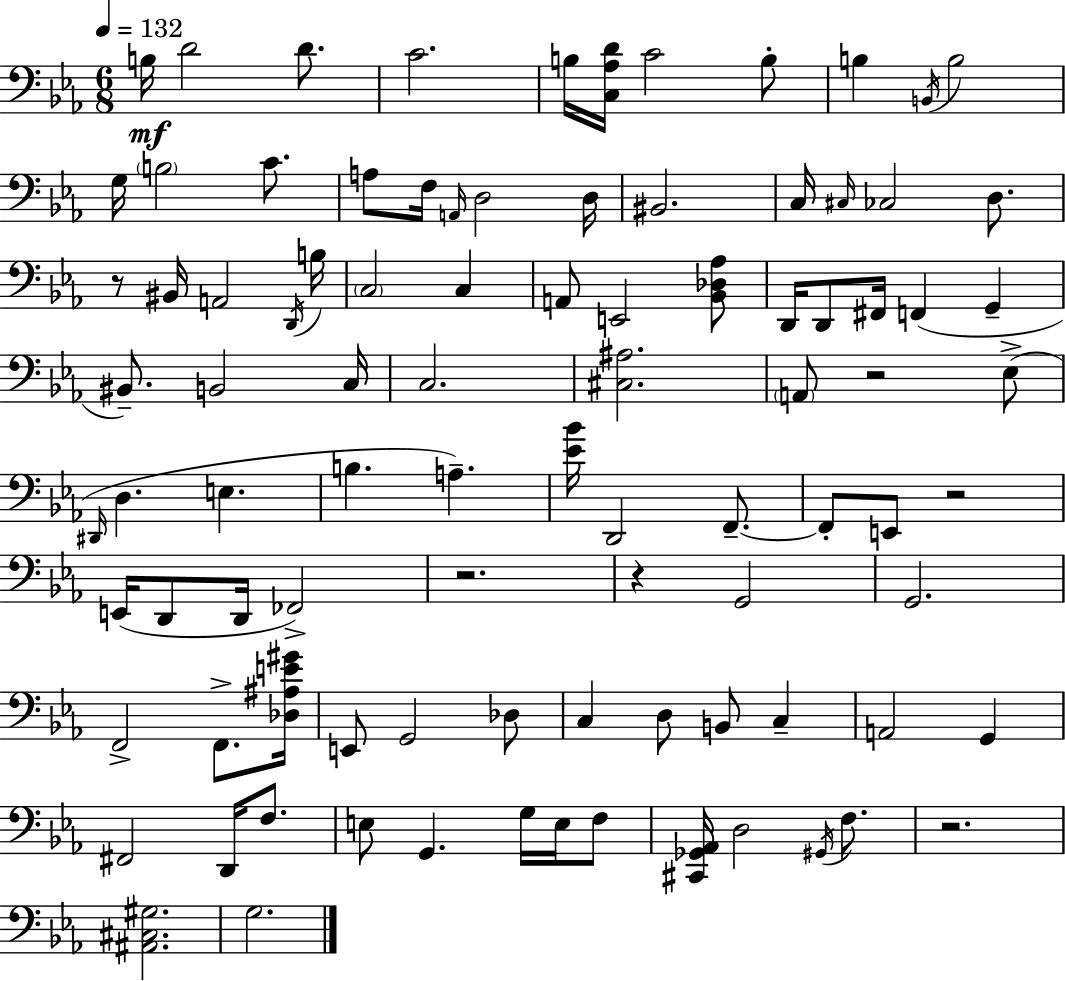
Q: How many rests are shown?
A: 6